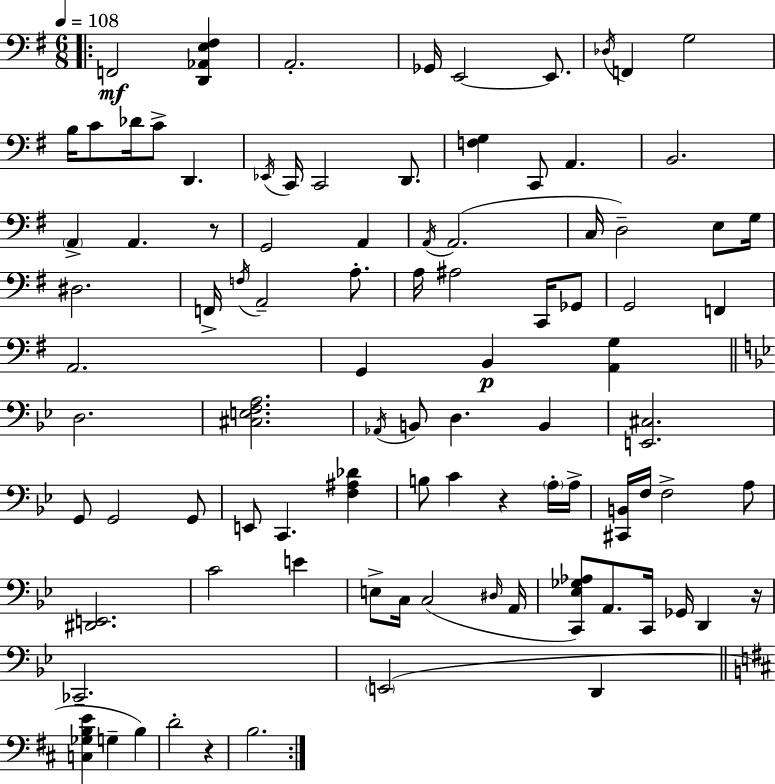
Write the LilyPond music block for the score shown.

{
  \clef bass
  \numericTimeSignature
  \time 6/8
  \key g \major
  \tempo 4 = 108
  \repeat volta 2 { \bar ".|:" f,2\mf <d, aes, e fis>4 | a,2.-. | ges,16 e,2~ e,8. | \acciaccatura { des16 } f,4 g2 | \break b16 c'8 des'16 c'8-> d,4. | \acciaccatura { ees,16 } c,16 c,2 d,8. | <f g>4 c,8 a,4. | b,2. | \break \parenthesize a,4-> a,4. r8 | g,2 a,4 | \acciaccatura { a,16 }( a,2. | c16 d2--) e8 g16 | \break dis2. | f,16-> \acciaccatura { f16 } a,2-- a8.-. | a16 ais2 c,16 ges,8 | g,2 f,4 | \break a,2. | g,4 b,4\p <a, g>4 | \bar "||" \break \key g \minor d2. | <cis e f a>2. | \acciaccatura { aes,16 } b,8 d4. b,4 | <e, cis>2. | \break g,8 g,2 g,8 | e,8 c,4. <f ais des'>4 | b8 c'4 r4 \parenthesize a16-. a16-> | <cis, b,>16 f16 f2-> a8 | \break <dis, e,>2. | c'2 e'4 | e8-> c16 c2( \grace { dis16 } a,16 | <c, ees ges aes>8) a,8. c,16 ges,16 d,4 r16 | \break ces,2.-- | \parenthesize e,2( d,4 | \bar "||" \break \key b \minor <c ges b e'>4 g4-- b4) | d'2-. r4 | b2. | }
}